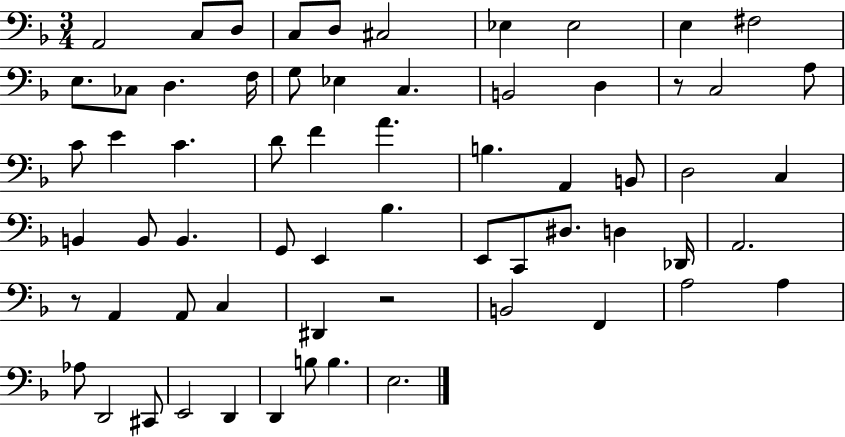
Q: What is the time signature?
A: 3/4